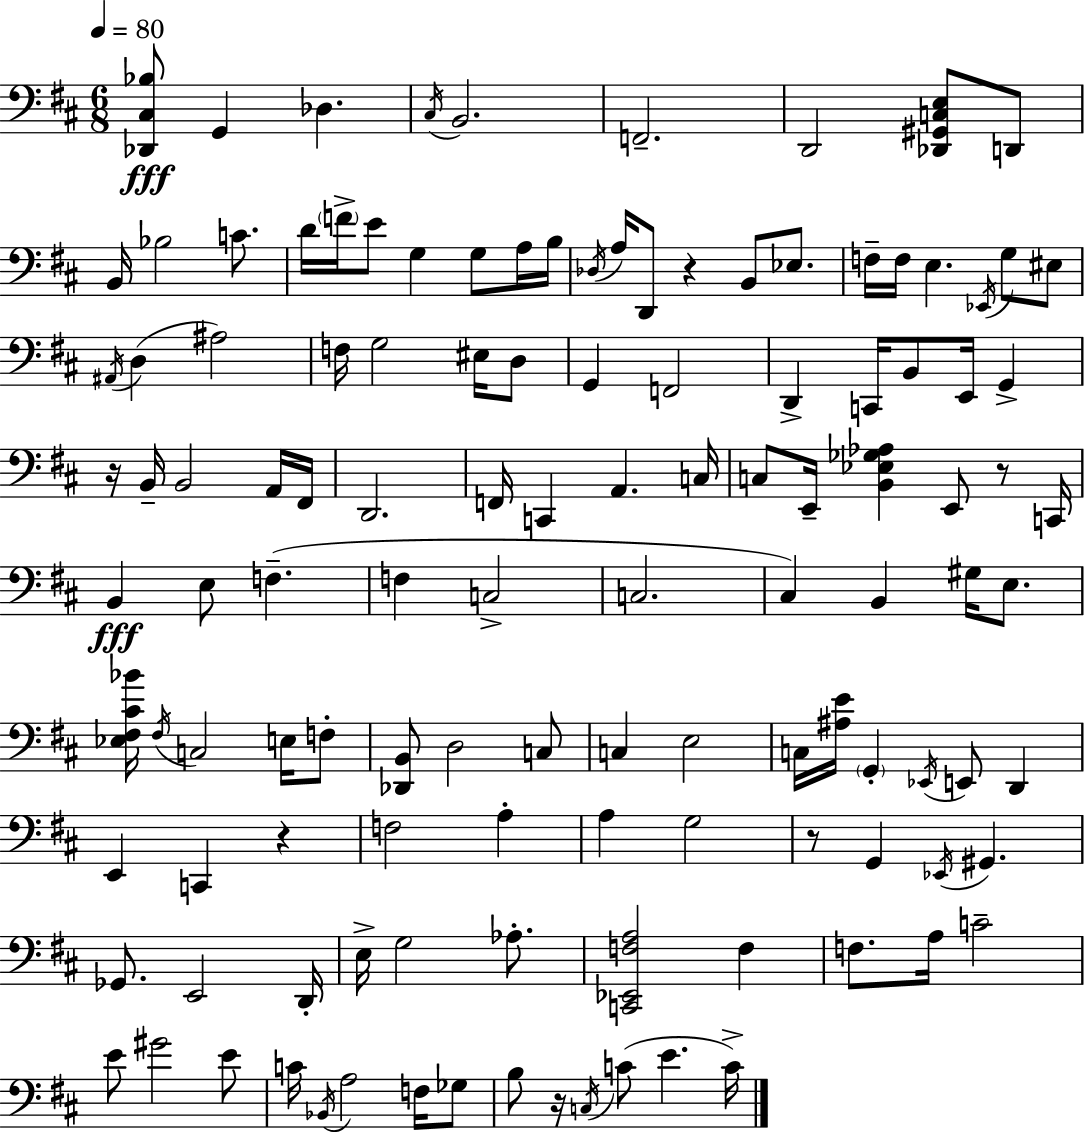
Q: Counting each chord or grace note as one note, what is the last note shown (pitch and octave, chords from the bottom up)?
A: C4